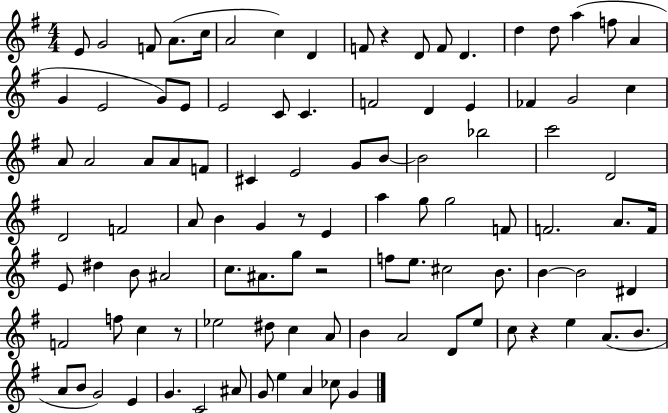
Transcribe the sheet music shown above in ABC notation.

X:1
T:
M:4/4
L:1/8
K:G
E G4 =F (A3/2 c/2 | A4 c2) D2 | =F z2 D =F D3 | d2 d (a2 =f A2 |
G2 E4 G) E | E4 C C3 | =F4 D2 E2 | _F2 G4 c2 |
A A4 A A =F | ^C2 E4 G B- | B4 _b4 | c'4 D4 |
D4 =F4 | A B2 G2 z E2 | a2 g g4 =F | =F6 A3/2 =F/2 |
E ^d2 B ^A4 | c3/2 ^A3/2 g z4 | =f e3/2 ^c4 B3/2 | B2- B4 ^D2 |
=F4 =f c2 z | _e4 ^d c2 A | B2 A4 D e | c z2 e2 (A3/2 B3/2 |
A B G4) E2 | G3 C4 ^A | G e2 A2 _c G2 |]